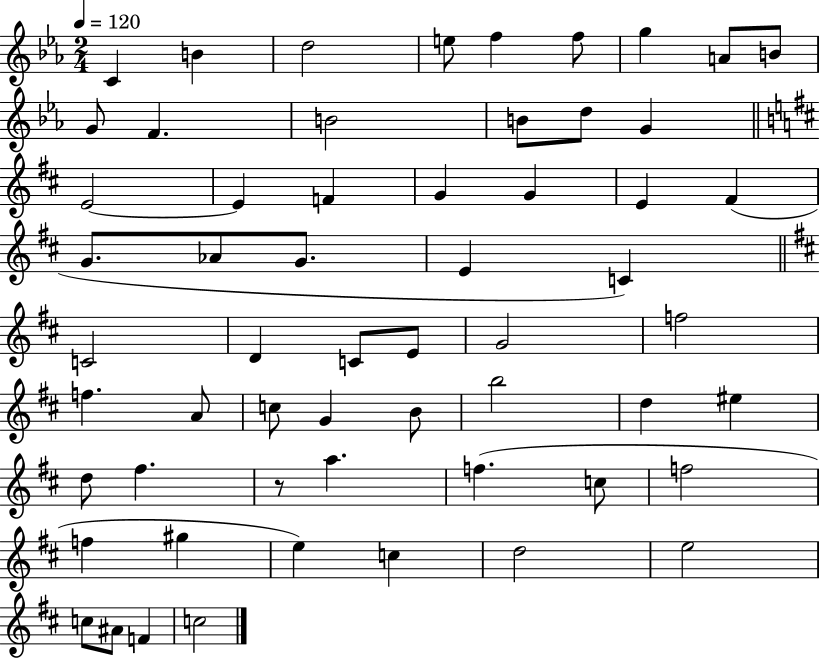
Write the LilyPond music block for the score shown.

{
  \clef treble
  \numericTimeSignature
  \time 2/4
  \key ees \major
  \tempo 4 = 120
  c'4 b'4 | d''2 | e''8 f''4 f''8 | g''4 a'8 b'8 | \break g'8 f'4. | b'2 | b'8 d''8 g'4 | \bar "||" \break \key d \major e'2~ | e'4 f'4 | g'4 g'4 | e'4 fis'4( | \break g'8. aes'8 g'8. | e'4 c'4) | \bar "||" \break \key b \minor c'2 | d'4 c'8 e'8 | g'2 | f''2 | \break f''4. a'8 | c''8 g'4 b'8 | b''2 | d''4 eis''4 | \break d''8 fis''4. | r8 a''4. | f''4.( c''8 | f''2 | \break f''4 gis''4 | e''4) c''4 | d''2 | e''2 | \break c''8 ais'8 f'4 | c''2 | \bar "|."
}